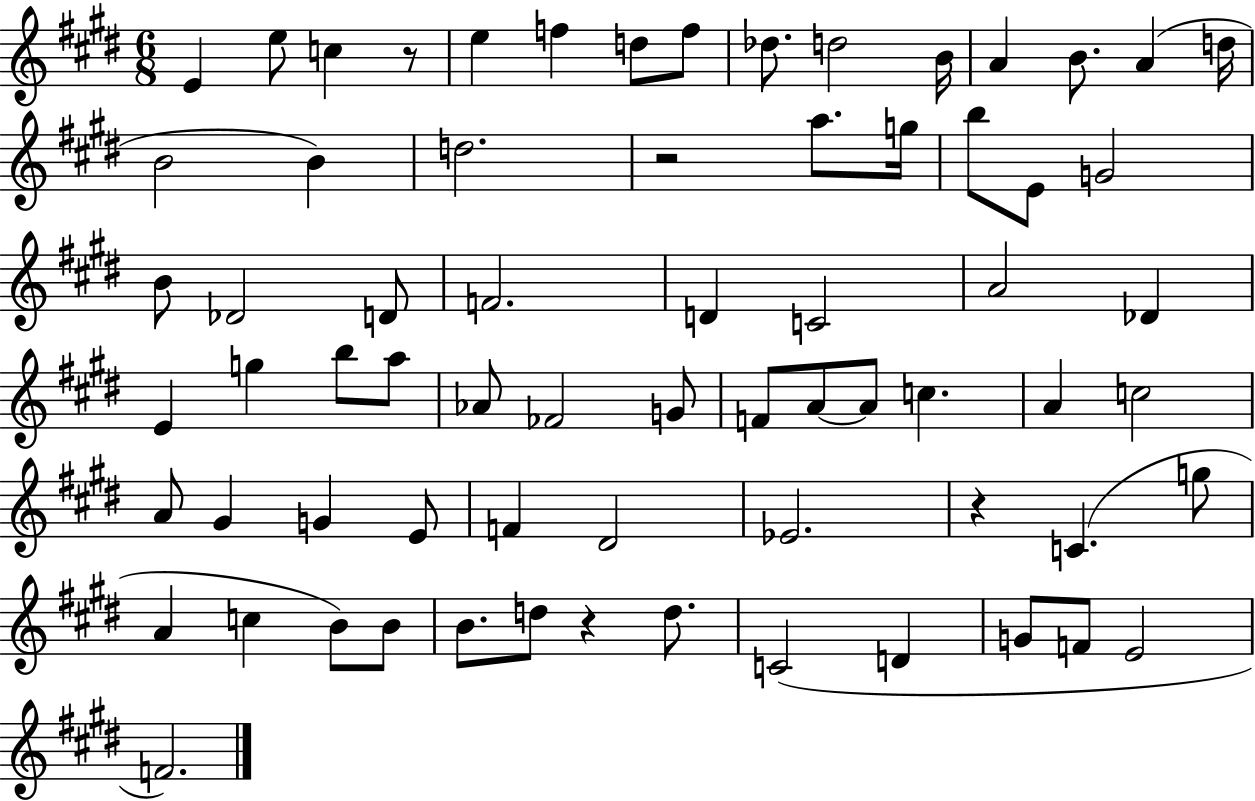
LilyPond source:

{
  \clef treble
  \numericTimeSignature
  \time 6/8
  \key e \major
  e'4 e''8 c''4 r8 | e''4 f''4 d''8 f''8 | des''8. d''2 b'16 | a'4 b'8. a'4( d''16 | \break b'2 b'4) | d''2. | r2 a''8. g''16 | b''8 e'8 g'2 | \break b'8 des'2 d'8 | f'2. | d'4 c'2 | a'2 des'4 | \break e'4 g''4 b''8 a''8 | aes'8 fes'2 g'8 | f'8 a'8~ a'8 c''4. | a'4 c''2 | \break a'8 gis'4 g'4 e'8 | f'4 dis'2 | ees'2. | r4 c'4.( g''8 | \break a'4 c''4 b'8) b'8 | b'8. d''8 r4 d''8. | c'2( d'4 | g'8 f'8 e'2 | \break f'2.) | \bar "|."
}